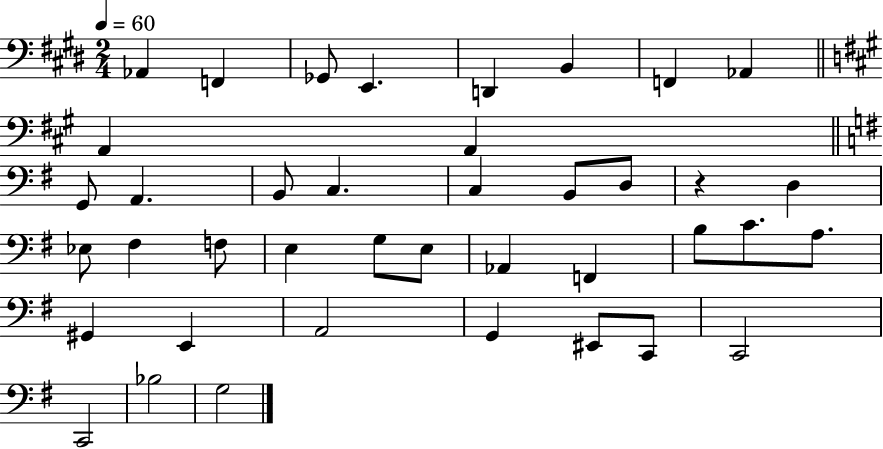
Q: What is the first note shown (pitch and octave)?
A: Ab2